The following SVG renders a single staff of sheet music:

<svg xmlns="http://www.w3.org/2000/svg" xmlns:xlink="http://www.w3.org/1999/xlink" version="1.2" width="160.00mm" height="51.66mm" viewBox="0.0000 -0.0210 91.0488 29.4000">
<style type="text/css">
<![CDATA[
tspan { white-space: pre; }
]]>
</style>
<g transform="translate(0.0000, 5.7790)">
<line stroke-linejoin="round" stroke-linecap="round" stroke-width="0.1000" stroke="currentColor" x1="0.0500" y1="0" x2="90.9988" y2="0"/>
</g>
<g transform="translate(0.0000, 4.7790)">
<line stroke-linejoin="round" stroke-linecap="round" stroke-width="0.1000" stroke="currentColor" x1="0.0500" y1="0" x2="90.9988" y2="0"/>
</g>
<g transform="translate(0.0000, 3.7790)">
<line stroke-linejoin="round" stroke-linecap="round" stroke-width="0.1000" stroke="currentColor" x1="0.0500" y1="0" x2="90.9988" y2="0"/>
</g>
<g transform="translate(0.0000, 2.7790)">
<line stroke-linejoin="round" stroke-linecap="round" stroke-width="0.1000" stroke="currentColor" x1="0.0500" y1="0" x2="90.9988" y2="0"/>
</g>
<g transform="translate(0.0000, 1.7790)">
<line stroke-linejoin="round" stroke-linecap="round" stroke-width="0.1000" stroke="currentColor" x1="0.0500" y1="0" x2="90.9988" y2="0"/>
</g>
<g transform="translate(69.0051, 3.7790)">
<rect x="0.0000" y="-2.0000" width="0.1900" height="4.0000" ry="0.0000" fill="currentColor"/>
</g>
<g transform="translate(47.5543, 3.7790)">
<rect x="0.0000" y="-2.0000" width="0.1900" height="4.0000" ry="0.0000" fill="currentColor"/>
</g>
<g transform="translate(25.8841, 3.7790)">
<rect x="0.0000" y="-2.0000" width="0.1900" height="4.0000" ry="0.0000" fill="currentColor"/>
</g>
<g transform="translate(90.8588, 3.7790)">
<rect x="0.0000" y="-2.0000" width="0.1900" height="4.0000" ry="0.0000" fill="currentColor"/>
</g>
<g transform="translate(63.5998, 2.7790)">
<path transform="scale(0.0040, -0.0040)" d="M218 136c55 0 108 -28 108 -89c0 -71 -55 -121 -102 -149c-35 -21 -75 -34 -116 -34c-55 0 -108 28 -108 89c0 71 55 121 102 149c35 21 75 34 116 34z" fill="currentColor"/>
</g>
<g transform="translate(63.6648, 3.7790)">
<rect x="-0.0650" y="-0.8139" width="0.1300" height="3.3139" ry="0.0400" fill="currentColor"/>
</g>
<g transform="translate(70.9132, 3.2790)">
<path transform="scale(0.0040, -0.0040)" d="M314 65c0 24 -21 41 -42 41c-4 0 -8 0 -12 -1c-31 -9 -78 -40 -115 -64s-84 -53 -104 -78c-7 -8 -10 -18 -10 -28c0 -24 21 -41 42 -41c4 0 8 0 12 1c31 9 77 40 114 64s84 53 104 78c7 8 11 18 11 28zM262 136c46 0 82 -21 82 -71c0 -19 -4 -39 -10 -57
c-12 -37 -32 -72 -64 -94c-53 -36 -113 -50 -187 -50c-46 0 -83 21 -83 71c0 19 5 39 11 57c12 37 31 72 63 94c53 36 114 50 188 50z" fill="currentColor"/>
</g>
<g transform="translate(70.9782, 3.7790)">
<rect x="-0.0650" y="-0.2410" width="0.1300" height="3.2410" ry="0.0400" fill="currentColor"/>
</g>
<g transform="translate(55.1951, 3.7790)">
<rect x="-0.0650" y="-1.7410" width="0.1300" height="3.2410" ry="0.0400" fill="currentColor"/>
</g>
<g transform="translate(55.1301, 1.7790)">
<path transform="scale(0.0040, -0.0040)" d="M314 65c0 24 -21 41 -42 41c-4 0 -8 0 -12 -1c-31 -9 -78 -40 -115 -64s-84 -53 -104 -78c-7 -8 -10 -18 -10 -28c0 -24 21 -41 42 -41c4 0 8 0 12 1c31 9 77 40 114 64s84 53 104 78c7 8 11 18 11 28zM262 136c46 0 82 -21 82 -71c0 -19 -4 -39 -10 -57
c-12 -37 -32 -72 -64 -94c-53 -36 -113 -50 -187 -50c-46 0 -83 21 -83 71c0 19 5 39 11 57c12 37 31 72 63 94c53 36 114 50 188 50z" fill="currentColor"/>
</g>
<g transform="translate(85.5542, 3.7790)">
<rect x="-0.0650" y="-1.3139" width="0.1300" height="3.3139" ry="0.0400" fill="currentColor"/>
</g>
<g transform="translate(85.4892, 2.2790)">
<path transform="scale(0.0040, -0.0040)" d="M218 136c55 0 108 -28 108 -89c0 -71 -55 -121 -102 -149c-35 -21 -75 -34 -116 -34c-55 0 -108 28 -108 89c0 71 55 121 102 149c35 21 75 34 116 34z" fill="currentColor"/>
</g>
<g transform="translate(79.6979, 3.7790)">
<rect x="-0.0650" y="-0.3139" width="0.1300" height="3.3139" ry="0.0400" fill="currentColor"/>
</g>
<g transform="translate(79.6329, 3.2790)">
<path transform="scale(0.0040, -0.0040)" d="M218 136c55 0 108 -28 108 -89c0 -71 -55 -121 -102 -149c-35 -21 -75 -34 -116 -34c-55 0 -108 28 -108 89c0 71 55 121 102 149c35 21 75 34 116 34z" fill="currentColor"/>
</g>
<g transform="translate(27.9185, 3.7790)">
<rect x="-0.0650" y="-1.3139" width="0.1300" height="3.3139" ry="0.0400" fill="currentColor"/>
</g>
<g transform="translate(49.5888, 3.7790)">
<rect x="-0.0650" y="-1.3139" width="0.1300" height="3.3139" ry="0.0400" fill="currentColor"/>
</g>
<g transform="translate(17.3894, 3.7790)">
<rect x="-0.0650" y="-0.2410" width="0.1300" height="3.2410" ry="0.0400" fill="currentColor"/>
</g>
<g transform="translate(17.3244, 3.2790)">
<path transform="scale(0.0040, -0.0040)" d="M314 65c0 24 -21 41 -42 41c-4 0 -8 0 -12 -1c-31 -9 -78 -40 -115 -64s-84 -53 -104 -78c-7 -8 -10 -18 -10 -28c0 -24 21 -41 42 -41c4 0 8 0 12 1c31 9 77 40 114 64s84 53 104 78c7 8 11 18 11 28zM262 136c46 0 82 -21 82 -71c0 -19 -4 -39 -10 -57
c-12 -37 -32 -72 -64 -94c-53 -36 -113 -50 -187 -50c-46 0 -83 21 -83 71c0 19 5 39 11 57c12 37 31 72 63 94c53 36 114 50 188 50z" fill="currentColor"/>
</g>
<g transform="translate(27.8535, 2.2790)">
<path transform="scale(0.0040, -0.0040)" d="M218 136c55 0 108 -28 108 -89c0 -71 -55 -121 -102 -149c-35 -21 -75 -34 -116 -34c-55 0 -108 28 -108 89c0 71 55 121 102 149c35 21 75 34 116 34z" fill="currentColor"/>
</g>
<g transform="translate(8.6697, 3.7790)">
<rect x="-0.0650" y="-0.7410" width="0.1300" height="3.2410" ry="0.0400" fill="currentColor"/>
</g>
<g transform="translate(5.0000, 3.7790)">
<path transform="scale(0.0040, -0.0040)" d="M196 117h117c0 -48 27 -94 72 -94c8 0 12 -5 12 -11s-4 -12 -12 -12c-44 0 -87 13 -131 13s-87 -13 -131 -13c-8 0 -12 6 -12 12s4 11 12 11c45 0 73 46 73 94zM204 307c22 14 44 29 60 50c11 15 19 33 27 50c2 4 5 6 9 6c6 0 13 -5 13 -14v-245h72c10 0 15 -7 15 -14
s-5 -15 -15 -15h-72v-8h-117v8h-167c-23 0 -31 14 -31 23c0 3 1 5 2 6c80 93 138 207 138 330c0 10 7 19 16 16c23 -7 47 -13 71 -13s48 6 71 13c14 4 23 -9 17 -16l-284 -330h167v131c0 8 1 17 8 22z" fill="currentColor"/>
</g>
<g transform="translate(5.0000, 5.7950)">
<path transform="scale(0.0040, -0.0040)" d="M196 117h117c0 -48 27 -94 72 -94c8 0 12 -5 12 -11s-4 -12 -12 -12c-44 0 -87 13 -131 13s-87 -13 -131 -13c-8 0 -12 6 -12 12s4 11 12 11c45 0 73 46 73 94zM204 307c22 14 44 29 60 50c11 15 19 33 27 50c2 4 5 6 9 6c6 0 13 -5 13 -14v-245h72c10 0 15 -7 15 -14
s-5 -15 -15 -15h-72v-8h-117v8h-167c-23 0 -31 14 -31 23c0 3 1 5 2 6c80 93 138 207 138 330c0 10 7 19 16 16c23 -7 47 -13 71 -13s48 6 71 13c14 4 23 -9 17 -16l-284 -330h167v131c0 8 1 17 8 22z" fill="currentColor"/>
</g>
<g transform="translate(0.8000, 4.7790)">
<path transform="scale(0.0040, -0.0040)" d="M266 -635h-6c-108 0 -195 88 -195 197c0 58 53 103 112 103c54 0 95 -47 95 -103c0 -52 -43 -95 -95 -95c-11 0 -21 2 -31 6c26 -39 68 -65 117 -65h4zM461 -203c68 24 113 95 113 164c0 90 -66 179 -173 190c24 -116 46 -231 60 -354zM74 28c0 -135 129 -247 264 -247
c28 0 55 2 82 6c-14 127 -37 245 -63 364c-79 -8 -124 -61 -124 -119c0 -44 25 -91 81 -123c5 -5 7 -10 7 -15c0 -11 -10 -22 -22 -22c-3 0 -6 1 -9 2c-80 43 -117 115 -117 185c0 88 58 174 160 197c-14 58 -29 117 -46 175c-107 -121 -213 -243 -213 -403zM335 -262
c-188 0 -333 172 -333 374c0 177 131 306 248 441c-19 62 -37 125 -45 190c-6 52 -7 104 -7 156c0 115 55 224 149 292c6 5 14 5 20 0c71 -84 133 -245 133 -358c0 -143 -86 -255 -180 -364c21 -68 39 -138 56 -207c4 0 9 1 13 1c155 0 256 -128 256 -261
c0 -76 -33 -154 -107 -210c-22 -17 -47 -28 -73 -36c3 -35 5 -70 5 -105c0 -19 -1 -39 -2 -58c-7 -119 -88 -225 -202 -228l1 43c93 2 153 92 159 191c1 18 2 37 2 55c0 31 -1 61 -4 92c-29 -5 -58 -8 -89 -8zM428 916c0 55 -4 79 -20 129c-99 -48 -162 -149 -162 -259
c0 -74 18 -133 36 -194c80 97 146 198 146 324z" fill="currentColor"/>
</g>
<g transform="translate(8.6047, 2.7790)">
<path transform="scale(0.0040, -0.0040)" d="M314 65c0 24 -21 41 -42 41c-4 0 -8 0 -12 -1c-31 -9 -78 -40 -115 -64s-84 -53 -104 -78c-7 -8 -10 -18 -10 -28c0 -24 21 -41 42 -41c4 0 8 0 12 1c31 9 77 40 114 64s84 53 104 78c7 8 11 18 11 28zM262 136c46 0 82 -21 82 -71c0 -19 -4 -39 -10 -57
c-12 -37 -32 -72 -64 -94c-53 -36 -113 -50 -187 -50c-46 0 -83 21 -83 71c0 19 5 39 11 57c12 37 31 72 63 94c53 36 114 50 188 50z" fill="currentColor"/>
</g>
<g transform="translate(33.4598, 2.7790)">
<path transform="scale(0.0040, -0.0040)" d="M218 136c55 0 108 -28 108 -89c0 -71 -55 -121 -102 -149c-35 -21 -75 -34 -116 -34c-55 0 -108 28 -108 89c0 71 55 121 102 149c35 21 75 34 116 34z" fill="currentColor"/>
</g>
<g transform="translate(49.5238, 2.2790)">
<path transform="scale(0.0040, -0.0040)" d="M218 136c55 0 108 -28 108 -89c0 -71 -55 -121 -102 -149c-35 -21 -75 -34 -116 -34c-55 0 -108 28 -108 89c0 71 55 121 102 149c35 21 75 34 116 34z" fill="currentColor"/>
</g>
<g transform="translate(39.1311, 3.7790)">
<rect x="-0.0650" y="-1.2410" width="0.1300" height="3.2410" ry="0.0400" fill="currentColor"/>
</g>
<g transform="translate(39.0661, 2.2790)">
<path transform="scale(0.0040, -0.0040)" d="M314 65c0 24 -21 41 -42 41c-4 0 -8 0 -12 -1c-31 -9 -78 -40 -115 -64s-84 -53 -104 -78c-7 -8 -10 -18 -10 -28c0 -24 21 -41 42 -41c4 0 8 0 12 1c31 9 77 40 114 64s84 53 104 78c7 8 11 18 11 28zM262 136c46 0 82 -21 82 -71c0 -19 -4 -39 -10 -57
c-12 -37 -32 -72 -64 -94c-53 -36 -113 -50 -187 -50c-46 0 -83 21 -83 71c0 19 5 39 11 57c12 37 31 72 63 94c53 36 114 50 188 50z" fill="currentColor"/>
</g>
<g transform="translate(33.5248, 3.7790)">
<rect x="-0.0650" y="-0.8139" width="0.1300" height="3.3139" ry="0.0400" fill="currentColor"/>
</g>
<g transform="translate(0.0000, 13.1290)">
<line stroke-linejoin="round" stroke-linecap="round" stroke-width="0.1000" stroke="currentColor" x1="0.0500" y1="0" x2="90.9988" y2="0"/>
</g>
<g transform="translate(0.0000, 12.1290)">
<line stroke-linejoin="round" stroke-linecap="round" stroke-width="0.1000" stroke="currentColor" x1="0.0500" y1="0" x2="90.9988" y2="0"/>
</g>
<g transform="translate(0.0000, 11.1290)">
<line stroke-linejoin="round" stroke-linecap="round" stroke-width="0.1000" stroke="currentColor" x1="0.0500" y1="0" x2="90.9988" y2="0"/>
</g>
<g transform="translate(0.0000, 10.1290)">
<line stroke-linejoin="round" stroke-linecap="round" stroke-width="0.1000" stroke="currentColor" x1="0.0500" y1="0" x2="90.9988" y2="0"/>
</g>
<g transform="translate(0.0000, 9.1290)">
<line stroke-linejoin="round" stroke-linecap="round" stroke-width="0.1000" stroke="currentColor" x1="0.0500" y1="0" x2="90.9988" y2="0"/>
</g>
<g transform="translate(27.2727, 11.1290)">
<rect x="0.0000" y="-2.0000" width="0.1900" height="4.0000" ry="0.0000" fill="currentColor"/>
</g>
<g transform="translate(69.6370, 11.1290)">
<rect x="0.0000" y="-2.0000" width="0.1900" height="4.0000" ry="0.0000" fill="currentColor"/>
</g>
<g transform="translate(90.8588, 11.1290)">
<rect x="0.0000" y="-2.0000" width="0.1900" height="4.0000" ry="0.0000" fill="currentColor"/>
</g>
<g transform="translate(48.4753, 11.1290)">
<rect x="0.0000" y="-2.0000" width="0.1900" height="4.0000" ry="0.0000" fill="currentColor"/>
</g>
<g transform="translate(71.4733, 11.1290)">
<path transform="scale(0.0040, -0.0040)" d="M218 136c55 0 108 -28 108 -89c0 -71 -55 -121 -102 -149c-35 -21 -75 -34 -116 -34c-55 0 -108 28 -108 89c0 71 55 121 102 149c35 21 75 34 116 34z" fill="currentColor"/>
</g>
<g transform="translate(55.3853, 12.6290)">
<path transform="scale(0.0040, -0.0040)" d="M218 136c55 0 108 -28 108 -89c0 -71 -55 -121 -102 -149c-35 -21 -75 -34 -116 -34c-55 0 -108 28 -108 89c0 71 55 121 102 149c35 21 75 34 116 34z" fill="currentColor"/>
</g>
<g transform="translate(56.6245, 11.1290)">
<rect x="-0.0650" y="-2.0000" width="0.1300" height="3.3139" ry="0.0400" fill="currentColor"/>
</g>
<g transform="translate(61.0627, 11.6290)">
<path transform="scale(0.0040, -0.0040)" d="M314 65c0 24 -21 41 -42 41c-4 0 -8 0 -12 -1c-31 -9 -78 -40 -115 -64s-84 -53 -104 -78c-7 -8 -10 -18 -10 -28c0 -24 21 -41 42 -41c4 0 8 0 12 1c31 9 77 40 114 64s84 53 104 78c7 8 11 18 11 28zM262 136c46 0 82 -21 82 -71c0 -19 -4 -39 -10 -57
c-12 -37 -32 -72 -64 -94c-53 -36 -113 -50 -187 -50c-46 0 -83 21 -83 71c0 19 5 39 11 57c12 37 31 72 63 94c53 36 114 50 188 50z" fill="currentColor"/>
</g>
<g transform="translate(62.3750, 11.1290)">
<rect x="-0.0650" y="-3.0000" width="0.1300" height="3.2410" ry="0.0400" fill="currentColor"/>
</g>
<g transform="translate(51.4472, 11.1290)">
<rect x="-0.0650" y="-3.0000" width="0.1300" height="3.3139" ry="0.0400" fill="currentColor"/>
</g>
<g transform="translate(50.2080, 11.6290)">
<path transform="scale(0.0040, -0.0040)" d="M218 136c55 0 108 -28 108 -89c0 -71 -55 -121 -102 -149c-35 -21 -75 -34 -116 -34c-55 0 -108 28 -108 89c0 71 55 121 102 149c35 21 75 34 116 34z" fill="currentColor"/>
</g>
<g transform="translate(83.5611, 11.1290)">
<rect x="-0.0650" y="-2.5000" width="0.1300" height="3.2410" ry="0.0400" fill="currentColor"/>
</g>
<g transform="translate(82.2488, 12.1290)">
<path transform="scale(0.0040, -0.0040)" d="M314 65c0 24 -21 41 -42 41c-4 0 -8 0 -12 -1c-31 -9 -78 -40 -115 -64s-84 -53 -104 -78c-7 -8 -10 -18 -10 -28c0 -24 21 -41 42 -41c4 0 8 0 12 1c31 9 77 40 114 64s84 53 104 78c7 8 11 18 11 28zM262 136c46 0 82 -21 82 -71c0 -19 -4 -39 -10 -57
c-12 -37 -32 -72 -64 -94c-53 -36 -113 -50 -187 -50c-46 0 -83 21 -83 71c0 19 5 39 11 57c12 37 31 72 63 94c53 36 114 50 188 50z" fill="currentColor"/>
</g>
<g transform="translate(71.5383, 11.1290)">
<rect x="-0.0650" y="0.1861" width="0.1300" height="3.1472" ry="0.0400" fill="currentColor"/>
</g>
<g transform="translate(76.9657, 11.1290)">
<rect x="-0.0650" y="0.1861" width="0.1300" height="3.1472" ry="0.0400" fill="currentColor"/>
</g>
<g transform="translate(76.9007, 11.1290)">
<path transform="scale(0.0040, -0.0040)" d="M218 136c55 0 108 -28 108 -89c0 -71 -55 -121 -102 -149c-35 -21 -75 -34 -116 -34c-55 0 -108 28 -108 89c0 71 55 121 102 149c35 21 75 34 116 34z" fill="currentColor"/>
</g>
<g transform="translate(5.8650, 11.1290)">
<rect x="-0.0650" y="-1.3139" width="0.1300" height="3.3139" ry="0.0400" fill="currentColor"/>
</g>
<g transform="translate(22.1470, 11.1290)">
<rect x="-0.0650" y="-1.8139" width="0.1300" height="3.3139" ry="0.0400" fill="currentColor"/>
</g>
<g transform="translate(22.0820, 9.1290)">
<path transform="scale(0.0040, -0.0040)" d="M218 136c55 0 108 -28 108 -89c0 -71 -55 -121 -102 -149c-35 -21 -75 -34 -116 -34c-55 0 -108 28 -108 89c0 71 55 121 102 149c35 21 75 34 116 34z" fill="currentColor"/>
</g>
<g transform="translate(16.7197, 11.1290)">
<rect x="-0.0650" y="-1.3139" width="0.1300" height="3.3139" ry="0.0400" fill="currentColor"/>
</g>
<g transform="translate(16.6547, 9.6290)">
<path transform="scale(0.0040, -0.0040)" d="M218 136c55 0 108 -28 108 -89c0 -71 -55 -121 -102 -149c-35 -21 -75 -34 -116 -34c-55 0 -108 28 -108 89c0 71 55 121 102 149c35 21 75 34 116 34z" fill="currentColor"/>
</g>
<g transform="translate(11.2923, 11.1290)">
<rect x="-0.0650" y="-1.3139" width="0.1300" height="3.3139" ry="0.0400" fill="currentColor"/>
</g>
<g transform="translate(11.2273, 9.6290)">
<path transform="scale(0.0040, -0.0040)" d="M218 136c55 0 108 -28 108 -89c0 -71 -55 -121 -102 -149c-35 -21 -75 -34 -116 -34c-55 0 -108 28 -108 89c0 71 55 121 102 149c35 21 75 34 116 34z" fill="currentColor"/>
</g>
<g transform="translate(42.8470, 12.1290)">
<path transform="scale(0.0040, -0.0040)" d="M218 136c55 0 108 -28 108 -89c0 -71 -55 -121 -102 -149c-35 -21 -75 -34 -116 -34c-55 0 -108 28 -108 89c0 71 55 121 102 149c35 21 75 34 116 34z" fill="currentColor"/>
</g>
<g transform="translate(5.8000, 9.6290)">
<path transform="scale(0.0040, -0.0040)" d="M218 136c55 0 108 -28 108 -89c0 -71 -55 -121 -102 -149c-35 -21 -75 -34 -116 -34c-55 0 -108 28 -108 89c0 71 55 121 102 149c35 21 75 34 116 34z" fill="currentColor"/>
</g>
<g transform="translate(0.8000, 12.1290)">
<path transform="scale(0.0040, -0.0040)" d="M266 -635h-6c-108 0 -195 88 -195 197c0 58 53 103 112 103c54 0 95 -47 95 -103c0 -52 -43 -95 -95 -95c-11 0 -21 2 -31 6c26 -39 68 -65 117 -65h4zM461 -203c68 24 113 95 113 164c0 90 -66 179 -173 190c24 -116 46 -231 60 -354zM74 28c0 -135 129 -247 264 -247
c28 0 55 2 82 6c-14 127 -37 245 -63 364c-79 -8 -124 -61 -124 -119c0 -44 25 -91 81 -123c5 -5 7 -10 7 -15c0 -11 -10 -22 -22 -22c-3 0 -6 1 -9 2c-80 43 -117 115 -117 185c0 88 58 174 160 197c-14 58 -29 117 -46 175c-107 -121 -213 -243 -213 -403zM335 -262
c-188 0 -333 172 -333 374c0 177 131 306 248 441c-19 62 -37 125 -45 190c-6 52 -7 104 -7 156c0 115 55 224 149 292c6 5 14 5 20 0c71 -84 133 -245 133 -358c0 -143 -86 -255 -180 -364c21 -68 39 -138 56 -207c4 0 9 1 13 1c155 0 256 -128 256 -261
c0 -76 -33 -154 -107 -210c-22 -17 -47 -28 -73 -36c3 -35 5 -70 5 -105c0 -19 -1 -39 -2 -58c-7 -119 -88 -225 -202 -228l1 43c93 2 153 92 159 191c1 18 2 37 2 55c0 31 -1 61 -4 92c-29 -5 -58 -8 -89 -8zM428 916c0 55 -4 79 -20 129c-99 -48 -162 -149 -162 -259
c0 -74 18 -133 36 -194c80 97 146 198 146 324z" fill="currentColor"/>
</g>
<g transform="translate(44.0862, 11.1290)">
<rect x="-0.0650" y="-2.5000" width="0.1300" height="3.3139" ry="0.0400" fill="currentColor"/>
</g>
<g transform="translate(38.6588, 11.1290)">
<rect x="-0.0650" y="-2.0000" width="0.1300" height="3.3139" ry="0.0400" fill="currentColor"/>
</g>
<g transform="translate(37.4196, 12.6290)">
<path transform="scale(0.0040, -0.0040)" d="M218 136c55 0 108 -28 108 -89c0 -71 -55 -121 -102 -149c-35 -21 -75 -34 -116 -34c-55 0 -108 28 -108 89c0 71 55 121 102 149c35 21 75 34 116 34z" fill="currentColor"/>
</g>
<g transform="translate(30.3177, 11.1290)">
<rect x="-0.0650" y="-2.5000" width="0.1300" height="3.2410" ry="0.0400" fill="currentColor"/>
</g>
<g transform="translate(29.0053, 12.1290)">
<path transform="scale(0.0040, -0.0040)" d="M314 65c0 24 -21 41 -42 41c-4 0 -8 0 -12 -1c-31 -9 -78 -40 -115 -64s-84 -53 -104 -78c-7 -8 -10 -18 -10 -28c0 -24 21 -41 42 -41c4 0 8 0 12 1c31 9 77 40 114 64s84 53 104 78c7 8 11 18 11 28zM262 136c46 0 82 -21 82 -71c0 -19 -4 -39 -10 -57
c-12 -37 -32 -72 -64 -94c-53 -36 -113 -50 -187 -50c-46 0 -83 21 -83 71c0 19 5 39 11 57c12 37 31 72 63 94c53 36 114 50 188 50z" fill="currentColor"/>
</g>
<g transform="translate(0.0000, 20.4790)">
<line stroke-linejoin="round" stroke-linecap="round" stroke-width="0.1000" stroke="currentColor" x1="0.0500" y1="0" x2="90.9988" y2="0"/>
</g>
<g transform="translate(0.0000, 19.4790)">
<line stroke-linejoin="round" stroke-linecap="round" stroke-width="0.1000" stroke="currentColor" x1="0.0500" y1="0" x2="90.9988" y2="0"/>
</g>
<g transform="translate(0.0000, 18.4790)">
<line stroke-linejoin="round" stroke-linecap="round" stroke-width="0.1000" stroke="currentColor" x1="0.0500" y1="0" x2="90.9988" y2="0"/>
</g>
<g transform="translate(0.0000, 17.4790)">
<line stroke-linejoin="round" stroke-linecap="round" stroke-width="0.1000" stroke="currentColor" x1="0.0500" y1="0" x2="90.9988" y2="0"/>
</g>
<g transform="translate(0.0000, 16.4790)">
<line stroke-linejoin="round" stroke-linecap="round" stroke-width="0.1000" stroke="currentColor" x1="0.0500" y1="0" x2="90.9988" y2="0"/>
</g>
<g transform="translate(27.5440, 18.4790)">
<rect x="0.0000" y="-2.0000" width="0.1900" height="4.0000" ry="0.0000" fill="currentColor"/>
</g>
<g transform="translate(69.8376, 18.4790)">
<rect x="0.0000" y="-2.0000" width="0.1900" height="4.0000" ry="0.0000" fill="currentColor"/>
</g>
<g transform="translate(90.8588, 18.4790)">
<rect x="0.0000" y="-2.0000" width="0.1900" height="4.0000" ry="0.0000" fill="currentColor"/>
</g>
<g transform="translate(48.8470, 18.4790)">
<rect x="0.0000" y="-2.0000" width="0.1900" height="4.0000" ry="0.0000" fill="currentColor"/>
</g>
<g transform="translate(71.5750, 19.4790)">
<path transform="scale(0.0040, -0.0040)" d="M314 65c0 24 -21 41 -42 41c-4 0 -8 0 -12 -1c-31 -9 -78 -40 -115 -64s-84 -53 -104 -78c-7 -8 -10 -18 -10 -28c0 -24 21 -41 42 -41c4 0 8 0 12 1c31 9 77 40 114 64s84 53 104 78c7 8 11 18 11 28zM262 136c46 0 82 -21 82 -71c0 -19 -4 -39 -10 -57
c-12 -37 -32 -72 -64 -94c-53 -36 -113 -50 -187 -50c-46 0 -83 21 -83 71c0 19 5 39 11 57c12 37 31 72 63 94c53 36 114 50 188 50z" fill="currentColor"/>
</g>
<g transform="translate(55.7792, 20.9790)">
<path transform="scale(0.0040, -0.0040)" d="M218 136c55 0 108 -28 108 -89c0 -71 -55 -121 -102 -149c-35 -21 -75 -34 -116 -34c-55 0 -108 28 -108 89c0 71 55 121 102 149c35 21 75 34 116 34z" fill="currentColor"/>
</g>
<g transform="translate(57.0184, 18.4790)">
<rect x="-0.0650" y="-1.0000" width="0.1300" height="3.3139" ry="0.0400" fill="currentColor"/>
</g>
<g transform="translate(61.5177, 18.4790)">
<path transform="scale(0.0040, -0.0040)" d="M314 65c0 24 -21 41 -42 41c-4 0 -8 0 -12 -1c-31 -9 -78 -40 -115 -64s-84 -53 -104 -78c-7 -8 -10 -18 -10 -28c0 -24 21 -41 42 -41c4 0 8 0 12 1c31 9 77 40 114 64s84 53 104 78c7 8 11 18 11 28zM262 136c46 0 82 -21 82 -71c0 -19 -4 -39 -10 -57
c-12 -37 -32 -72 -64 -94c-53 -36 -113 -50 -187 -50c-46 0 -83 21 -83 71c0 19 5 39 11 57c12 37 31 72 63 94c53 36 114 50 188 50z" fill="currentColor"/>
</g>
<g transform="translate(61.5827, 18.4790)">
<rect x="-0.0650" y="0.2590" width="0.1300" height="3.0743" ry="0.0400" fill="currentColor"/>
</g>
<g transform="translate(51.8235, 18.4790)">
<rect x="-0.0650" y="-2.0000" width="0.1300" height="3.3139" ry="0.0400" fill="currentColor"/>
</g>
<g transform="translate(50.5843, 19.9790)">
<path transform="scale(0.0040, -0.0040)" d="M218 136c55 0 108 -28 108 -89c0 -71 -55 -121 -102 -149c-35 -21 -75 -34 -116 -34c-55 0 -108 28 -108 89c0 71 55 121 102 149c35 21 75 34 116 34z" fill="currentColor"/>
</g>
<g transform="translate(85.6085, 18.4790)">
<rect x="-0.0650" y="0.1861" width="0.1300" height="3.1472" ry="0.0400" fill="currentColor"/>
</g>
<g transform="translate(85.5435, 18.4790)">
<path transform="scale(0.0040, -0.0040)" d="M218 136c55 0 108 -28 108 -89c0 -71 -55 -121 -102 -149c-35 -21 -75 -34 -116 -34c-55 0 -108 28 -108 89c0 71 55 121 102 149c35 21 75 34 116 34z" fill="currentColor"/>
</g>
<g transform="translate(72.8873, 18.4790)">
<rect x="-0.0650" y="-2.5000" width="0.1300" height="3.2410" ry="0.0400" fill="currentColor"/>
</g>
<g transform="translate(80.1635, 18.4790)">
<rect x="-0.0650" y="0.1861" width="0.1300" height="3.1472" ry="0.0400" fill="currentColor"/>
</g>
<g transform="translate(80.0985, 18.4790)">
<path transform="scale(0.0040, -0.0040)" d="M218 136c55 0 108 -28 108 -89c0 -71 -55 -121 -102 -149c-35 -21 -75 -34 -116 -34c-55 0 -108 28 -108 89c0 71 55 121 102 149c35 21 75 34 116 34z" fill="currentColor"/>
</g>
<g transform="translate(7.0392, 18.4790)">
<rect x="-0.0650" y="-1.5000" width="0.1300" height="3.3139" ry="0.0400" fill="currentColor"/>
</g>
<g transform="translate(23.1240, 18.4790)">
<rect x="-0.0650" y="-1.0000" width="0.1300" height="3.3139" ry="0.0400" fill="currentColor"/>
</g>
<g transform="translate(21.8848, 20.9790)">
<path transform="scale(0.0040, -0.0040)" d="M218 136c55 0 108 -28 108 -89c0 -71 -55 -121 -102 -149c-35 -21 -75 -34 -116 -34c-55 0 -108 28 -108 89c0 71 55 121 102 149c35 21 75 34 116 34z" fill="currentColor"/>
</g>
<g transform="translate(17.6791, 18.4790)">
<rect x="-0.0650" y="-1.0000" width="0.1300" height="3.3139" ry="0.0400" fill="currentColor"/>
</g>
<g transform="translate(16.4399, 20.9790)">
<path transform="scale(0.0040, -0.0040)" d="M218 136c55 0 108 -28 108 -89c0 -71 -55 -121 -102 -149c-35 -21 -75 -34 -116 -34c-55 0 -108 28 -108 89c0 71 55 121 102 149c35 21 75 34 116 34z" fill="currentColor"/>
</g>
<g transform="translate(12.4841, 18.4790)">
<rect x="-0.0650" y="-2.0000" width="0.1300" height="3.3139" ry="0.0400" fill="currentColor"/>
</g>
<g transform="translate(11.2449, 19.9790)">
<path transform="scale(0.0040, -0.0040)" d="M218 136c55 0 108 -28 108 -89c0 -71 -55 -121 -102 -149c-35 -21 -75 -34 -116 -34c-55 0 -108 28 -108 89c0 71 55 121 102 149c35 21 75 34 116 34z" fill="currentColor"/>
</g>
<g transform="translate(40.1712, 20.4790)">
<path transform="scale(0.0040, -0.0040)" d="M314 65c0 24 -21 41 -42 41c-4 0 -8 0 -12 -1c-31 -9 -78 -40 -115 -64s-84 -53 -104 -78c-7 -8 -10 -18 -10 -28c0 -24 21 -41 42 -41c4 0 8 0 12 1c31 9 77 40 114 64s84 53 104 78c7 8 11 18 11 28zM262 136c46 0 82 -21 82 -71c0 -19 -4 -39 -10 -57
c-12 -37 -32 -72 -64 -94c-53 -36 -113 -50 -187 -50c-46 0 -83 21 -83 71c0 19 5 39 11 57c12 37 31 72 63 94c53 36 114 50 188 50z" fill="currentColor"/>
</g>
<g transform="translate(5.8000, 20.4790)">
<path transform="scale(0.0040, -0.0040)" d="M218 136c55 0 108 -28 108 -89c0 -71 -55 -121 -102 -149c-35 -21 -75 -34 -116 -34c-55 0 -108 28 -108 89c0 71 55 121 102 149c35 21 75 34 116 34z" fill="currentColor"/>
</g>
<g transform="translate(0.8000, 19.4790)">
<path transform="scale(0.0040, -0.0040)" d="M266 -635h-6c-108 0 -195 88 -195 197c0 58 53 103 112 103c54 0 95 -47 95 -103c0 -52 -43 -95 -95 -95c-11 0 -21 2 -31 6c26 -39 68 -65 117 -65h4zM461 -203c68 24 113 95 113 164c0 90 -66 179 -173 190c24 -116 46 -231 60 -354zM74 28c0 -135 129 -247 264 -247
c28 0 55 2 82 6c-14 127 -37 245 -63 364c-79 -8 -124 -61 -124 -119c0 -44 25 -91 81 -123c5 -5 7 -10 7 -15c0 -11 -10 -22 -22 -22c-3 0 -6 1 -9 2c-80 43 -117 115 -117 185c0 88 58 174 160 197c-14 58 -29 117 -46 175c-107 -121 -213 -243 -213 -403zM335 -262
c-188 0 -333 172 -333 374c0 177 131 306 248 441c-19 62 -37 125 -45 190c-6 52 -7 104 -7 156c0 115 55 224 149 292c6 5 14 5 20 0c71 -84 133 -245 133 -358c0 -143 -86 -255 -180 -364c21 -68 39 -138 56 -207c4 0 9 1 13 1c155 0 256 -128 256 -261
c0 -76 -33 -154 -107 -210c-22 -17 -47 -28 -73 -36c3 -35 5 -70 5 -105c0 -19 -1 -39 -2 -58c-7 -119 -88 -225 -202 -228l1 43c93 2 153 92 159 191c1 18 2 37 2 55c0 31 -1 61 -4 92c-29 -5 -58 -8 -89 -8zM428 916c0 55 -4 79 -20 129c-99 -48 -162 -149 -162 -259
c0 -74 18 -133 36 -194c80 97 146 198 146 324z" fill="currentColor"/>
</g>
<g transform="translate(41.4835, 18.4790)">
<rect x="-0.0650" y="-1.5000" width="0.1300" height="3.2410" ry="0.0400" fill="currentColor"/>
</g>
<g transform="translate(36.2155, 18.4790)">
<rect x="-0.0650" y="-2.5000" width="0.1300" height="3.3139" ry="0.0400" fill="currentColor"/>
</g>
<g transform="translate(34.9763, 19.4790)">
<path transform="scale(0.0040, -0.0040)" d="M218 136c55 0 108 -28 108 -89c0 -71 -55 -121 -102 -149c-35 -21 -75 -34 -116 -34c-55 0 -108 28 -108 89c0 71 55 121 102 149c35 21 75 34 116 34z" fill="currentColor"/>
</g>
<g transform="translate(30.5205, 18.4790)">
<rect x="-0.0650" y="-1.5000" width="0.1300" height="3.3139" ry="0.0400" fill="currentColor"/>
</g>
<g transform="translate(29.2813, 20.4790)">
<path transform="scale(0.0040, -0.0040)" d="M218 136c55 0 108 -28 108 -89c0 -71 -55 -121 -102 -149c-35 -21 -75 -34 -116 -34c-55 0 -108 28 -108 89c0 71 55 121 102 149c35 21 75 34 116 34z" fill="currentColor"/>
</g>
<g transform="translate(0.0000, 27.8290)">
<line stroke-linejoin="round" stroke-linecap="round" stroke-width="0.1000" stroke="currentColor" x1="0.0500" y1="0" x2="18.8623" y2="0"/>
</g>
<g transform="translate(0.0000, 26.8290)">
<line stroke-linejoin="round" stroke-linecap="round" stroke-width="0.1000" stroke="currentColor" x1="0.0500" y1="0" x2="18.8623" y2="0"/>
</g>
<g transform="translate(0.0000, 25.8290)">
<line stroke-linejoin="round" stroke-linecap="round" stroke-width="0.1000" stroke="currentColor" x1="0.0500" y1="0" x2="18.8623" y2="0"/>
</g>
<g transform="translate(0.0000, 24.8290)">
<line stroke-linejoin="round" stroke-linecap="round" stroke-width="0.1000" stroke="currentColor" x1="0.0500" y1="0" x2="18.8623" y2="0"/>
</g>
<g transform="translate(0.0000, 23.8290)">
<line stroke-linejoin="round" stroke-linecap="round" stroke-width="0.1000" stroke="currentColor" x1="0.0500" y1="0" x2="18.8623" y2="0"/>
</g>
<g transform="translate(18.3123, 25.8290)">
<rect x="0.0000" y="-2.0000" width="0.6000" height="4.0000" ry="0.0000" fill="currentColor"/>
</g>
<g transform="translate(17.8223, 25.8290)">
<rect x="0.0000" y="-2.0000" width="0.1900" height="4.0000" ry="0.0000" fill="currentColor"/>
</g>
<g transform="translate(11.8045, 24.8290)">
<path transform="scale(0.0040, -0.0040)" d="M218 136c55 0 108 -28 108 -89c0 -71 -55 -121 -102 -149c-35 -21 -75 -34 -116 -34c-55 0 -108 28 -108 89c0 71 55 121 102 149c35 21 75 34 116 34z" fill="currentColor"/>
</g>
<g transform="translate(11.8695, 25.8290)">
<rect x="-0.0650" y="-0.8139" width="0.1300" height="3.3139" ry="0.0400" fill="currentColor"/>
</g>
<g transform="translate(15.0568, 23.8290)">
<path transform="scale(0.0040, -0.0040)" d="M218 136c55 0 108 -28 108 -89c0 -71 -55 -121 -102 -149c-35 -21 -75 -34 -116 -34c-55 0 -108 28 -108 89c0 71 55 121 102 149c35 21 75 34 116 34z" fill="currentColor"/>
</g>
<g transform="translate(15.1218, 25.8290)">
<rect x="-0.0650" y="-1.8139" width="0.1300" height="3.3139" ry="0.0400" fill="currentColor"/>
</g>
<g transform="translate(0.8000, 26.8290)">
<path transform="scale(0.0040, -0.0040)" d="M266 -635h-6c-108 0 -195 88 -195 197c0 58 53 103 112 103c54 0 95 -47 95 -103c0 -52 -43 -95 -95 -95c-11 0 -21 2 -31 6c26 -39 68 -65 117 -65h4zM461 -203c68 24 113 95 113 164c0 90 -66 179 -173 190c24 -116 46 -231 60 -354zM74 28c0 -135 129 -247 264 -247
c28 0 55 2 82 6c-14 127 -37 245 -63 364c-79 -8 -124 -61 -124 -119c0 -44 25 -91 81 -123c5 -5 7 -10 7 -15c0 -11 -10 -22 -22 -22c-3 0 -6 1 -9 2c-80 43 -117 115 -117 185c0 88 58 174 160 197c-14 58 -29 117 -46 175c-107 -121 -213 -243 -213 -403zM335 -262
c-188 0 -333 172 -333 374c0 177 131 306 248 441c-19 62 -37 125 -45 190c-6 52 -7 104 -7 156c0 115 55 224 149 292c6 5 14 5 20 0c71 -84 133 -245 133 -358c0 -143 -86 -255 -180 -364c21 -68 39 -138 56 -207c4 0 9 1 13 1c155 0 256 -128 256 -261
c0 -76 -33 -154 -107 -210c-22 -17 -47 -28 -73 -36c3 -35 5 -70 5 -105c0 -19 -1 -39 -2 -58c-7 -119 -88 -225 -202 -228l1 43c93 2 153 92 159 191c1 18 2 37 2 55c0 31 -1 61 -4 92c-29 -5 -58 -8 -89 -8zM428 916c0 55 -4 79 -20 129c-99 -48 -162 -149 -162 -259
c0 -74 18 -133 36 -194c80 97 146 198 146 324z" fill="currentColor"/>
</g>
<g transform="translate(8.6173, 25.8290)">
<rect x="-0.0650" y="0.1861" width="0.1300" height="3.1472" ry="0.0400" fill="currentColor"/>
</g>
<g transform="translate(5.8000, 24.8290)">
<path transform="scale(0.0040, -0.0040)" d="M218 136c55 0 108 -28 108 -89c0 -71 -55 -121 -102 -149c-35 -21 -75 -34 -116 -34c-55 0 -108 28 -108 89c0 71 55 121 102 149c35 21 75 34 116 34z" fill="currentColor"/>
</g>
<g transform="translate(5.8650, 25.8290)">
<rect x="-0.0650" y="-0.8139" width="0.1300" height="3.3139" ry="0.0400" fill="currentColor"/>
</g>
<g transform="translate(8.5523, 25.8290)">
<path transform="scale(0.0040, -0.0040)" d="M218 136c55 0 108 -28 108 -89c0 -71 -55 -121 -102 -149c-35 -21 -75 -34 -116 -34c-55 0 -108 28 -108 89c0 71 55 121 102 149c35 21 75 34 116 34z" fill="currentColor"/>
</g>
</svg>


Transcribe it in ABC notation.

X:1
T:
M:4/4
L:1/8
K:C
d4 c4 | e2 d2 e4 | e2 f4 d2 | c4 c2 e2 |
e2 e2 e2 f2 | G4 F2 G2 | A2 F2 A4 | B2 B2 G4 |
E2 F2 D2 D2 | E2 G2 E4 | F2 D2 B4 | G4 B2 B2 |
d2 B2 d2 f2 |]